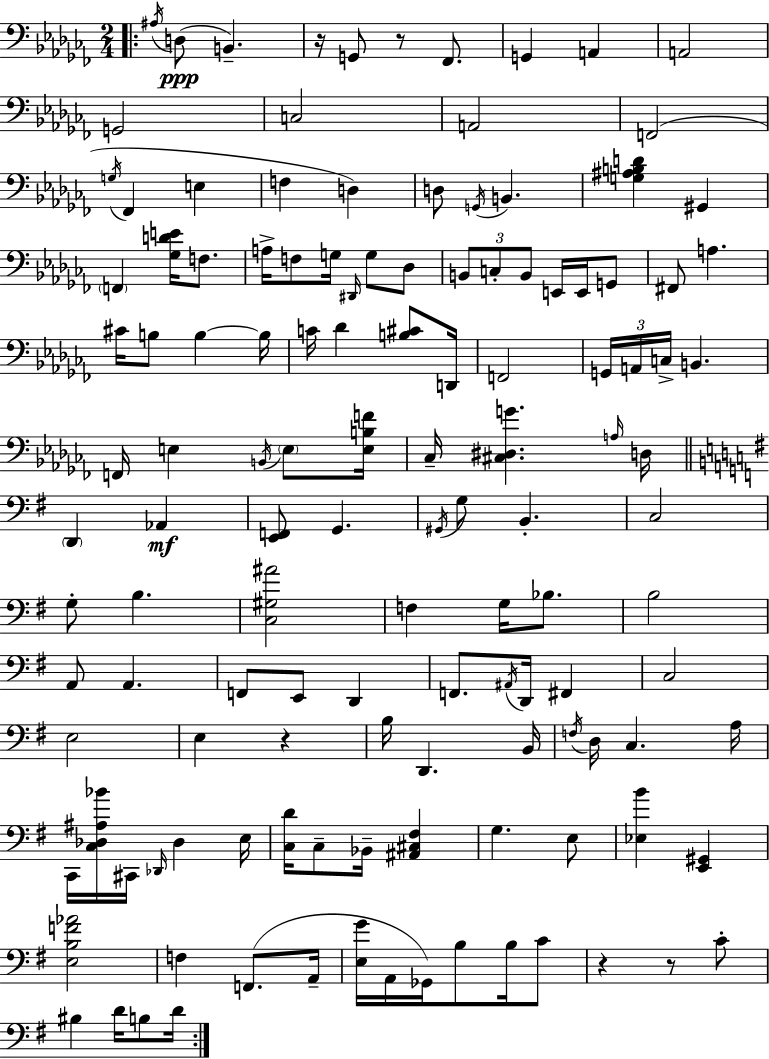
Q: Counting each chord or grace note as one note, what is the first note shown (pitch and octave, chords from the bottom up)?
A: A#3